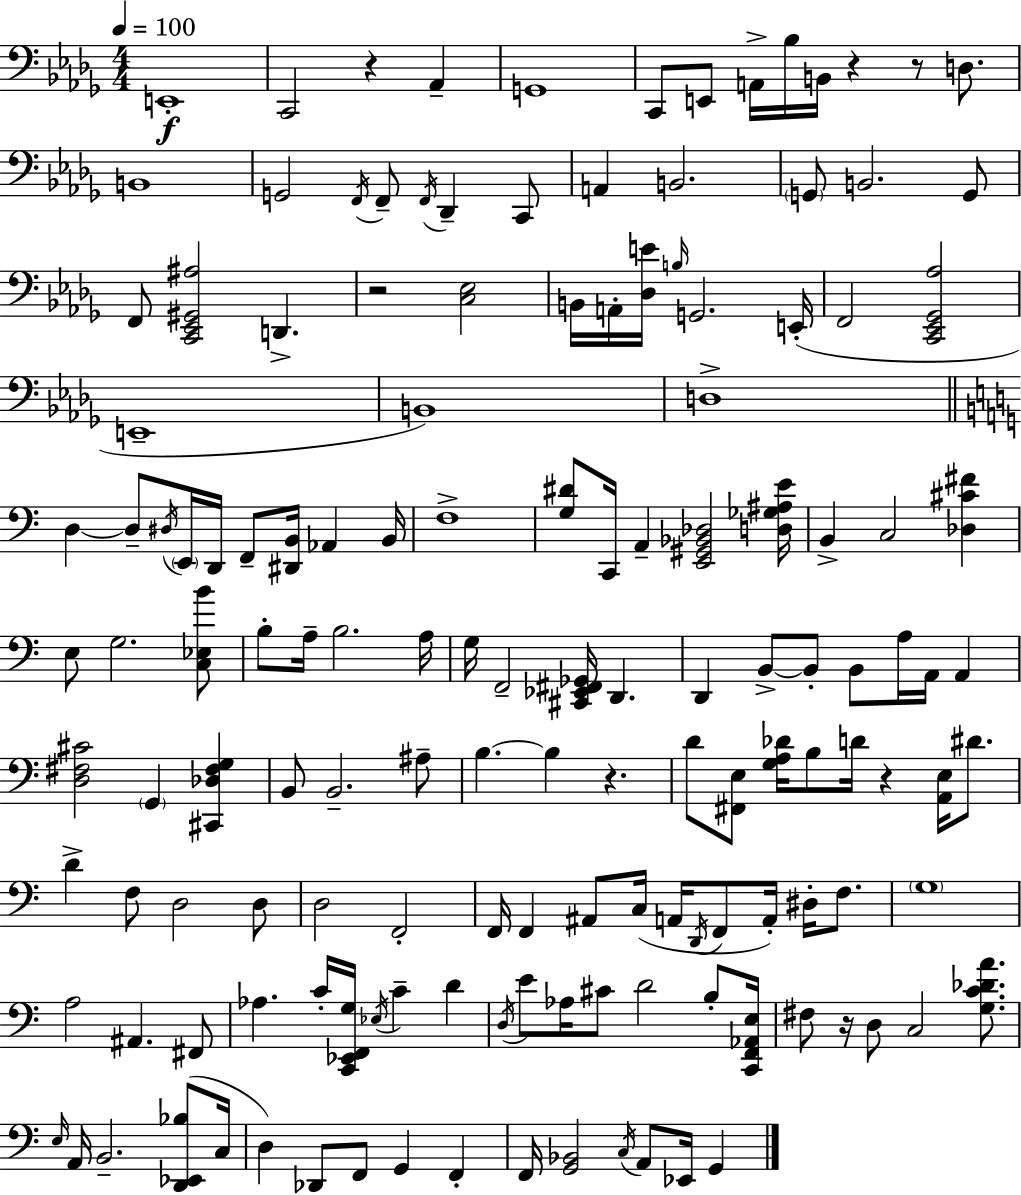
E2/w C2/h R/q Ab2/q G2/w C2/e E2/e A2/s Bb3/s B2/s R/q R/e D3/e. B2/w G2/h {F2/s} F2/e {F2/s} Db2/q C2/e A2/q B2/h. G2/e B2/h. G2/e F2/e [C2,Eb2,G#2,A#3]/h D2/q. R/h [C3,Eb3]/h B2/s A2/s [Db3,E4]/s {B3/s} G2/h. E2/s F2/h [C2,Eb2,Gb2,Ab3]/h E2/w B2/w D3/w D3/q D3/e {D#3/s} E2/s D2/s F2/e [D#2,B2]/s Ab2/q B2/s F3/w [G3,D#4]/e C2/s A2/q [E2,G#2,Bb2,Db3]/h [D3,Gb3,A#3,E4]/s B2/q C3/h [Db3,C#4,F#4]/q E3/e G3/h. [C3,Eb3,B4]/e B3/e A3/s B3/h. A3/s G3/s F2/h [C#2,Eb2,F#2,Gb2]/s D2/q. D2/q B2/e B2/e B2/e A3/s A2/s A2/q [D3,F#3,C#4]/h G2/q [C#2,Db3,F#3,G3]/q B2/e B2/h. A#3/e B3/q. B3/q R/q. D4/e [F#2,E3]/e [G3,A3,Db4]/s B3/e D4/s R/q [A2,E3]/s D#4/e. D4/q F3/e D3/h D3/e D3/h F2/h F2/s F2/q A#2/e C3/s A2/s {D2/s} F2/e A2/s D#3/s F3/e. G3/w A3/h A#2/q. F#2/e Ab3/q. C4/s [C2,Eb2,F2,G3]/s {Eb3/s} C4/q D4/q {D3/s} E4/e Ab3/s C#4/e D4/h B3/e [C2,F2,Ab2,E3]/s F#3/e R/s D3/e C3/h [G3,C4,Db4,A4]/e. {E3/s} A2/s B2/h. [D2,Eb2,Bb3]/e C3/s D3/q Db2/e F2/e G2/q F2/q F2/s [G2,Bb2]/h {C3/s} A2/e Eb2/s G2/q